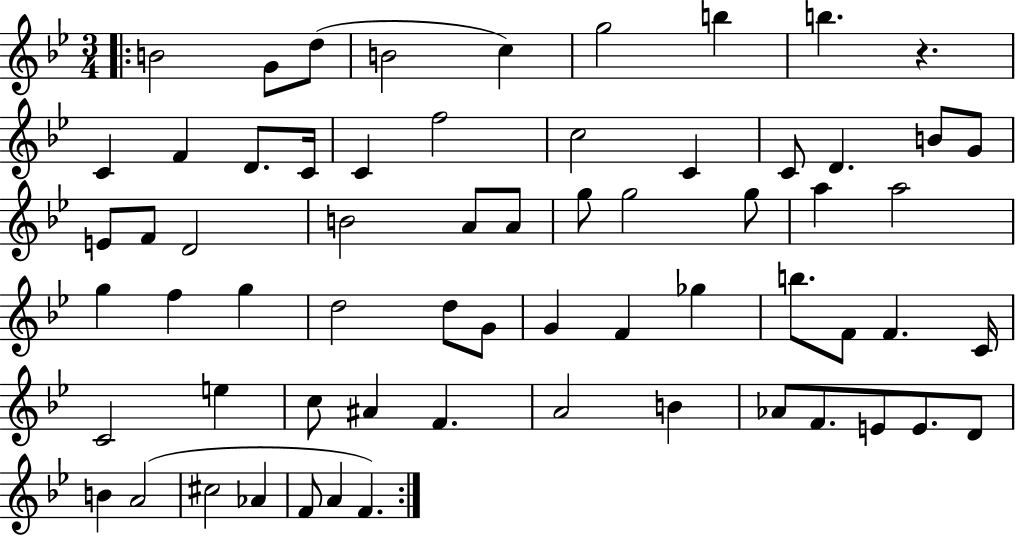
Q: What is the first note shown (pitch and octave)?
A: B4